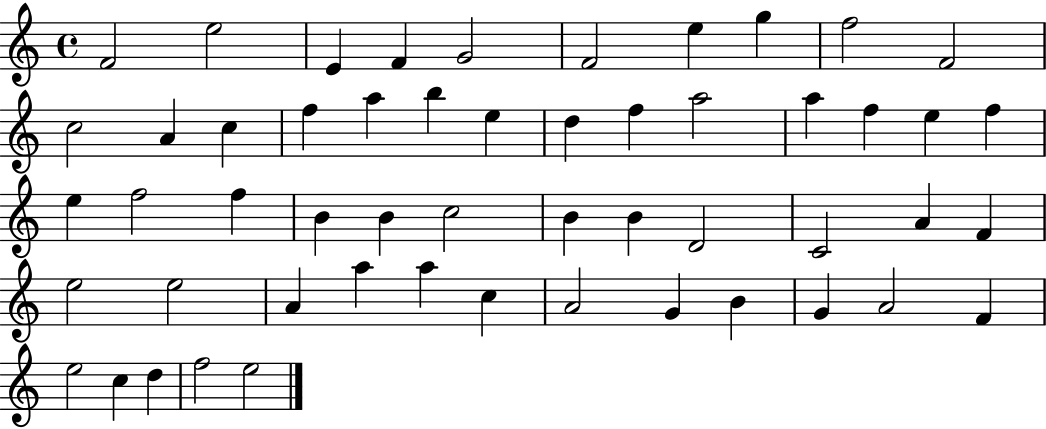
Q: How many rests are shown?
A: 0